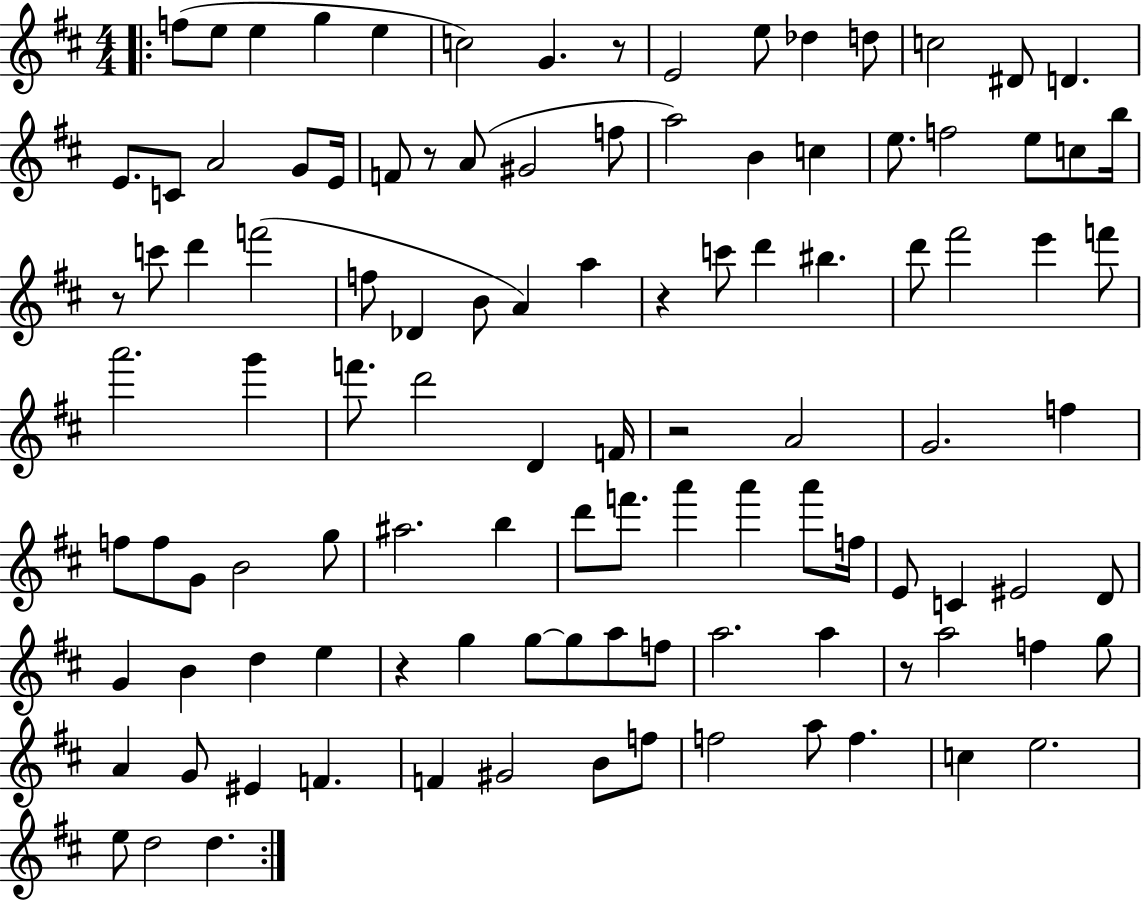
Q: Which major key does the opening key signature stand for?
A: D major